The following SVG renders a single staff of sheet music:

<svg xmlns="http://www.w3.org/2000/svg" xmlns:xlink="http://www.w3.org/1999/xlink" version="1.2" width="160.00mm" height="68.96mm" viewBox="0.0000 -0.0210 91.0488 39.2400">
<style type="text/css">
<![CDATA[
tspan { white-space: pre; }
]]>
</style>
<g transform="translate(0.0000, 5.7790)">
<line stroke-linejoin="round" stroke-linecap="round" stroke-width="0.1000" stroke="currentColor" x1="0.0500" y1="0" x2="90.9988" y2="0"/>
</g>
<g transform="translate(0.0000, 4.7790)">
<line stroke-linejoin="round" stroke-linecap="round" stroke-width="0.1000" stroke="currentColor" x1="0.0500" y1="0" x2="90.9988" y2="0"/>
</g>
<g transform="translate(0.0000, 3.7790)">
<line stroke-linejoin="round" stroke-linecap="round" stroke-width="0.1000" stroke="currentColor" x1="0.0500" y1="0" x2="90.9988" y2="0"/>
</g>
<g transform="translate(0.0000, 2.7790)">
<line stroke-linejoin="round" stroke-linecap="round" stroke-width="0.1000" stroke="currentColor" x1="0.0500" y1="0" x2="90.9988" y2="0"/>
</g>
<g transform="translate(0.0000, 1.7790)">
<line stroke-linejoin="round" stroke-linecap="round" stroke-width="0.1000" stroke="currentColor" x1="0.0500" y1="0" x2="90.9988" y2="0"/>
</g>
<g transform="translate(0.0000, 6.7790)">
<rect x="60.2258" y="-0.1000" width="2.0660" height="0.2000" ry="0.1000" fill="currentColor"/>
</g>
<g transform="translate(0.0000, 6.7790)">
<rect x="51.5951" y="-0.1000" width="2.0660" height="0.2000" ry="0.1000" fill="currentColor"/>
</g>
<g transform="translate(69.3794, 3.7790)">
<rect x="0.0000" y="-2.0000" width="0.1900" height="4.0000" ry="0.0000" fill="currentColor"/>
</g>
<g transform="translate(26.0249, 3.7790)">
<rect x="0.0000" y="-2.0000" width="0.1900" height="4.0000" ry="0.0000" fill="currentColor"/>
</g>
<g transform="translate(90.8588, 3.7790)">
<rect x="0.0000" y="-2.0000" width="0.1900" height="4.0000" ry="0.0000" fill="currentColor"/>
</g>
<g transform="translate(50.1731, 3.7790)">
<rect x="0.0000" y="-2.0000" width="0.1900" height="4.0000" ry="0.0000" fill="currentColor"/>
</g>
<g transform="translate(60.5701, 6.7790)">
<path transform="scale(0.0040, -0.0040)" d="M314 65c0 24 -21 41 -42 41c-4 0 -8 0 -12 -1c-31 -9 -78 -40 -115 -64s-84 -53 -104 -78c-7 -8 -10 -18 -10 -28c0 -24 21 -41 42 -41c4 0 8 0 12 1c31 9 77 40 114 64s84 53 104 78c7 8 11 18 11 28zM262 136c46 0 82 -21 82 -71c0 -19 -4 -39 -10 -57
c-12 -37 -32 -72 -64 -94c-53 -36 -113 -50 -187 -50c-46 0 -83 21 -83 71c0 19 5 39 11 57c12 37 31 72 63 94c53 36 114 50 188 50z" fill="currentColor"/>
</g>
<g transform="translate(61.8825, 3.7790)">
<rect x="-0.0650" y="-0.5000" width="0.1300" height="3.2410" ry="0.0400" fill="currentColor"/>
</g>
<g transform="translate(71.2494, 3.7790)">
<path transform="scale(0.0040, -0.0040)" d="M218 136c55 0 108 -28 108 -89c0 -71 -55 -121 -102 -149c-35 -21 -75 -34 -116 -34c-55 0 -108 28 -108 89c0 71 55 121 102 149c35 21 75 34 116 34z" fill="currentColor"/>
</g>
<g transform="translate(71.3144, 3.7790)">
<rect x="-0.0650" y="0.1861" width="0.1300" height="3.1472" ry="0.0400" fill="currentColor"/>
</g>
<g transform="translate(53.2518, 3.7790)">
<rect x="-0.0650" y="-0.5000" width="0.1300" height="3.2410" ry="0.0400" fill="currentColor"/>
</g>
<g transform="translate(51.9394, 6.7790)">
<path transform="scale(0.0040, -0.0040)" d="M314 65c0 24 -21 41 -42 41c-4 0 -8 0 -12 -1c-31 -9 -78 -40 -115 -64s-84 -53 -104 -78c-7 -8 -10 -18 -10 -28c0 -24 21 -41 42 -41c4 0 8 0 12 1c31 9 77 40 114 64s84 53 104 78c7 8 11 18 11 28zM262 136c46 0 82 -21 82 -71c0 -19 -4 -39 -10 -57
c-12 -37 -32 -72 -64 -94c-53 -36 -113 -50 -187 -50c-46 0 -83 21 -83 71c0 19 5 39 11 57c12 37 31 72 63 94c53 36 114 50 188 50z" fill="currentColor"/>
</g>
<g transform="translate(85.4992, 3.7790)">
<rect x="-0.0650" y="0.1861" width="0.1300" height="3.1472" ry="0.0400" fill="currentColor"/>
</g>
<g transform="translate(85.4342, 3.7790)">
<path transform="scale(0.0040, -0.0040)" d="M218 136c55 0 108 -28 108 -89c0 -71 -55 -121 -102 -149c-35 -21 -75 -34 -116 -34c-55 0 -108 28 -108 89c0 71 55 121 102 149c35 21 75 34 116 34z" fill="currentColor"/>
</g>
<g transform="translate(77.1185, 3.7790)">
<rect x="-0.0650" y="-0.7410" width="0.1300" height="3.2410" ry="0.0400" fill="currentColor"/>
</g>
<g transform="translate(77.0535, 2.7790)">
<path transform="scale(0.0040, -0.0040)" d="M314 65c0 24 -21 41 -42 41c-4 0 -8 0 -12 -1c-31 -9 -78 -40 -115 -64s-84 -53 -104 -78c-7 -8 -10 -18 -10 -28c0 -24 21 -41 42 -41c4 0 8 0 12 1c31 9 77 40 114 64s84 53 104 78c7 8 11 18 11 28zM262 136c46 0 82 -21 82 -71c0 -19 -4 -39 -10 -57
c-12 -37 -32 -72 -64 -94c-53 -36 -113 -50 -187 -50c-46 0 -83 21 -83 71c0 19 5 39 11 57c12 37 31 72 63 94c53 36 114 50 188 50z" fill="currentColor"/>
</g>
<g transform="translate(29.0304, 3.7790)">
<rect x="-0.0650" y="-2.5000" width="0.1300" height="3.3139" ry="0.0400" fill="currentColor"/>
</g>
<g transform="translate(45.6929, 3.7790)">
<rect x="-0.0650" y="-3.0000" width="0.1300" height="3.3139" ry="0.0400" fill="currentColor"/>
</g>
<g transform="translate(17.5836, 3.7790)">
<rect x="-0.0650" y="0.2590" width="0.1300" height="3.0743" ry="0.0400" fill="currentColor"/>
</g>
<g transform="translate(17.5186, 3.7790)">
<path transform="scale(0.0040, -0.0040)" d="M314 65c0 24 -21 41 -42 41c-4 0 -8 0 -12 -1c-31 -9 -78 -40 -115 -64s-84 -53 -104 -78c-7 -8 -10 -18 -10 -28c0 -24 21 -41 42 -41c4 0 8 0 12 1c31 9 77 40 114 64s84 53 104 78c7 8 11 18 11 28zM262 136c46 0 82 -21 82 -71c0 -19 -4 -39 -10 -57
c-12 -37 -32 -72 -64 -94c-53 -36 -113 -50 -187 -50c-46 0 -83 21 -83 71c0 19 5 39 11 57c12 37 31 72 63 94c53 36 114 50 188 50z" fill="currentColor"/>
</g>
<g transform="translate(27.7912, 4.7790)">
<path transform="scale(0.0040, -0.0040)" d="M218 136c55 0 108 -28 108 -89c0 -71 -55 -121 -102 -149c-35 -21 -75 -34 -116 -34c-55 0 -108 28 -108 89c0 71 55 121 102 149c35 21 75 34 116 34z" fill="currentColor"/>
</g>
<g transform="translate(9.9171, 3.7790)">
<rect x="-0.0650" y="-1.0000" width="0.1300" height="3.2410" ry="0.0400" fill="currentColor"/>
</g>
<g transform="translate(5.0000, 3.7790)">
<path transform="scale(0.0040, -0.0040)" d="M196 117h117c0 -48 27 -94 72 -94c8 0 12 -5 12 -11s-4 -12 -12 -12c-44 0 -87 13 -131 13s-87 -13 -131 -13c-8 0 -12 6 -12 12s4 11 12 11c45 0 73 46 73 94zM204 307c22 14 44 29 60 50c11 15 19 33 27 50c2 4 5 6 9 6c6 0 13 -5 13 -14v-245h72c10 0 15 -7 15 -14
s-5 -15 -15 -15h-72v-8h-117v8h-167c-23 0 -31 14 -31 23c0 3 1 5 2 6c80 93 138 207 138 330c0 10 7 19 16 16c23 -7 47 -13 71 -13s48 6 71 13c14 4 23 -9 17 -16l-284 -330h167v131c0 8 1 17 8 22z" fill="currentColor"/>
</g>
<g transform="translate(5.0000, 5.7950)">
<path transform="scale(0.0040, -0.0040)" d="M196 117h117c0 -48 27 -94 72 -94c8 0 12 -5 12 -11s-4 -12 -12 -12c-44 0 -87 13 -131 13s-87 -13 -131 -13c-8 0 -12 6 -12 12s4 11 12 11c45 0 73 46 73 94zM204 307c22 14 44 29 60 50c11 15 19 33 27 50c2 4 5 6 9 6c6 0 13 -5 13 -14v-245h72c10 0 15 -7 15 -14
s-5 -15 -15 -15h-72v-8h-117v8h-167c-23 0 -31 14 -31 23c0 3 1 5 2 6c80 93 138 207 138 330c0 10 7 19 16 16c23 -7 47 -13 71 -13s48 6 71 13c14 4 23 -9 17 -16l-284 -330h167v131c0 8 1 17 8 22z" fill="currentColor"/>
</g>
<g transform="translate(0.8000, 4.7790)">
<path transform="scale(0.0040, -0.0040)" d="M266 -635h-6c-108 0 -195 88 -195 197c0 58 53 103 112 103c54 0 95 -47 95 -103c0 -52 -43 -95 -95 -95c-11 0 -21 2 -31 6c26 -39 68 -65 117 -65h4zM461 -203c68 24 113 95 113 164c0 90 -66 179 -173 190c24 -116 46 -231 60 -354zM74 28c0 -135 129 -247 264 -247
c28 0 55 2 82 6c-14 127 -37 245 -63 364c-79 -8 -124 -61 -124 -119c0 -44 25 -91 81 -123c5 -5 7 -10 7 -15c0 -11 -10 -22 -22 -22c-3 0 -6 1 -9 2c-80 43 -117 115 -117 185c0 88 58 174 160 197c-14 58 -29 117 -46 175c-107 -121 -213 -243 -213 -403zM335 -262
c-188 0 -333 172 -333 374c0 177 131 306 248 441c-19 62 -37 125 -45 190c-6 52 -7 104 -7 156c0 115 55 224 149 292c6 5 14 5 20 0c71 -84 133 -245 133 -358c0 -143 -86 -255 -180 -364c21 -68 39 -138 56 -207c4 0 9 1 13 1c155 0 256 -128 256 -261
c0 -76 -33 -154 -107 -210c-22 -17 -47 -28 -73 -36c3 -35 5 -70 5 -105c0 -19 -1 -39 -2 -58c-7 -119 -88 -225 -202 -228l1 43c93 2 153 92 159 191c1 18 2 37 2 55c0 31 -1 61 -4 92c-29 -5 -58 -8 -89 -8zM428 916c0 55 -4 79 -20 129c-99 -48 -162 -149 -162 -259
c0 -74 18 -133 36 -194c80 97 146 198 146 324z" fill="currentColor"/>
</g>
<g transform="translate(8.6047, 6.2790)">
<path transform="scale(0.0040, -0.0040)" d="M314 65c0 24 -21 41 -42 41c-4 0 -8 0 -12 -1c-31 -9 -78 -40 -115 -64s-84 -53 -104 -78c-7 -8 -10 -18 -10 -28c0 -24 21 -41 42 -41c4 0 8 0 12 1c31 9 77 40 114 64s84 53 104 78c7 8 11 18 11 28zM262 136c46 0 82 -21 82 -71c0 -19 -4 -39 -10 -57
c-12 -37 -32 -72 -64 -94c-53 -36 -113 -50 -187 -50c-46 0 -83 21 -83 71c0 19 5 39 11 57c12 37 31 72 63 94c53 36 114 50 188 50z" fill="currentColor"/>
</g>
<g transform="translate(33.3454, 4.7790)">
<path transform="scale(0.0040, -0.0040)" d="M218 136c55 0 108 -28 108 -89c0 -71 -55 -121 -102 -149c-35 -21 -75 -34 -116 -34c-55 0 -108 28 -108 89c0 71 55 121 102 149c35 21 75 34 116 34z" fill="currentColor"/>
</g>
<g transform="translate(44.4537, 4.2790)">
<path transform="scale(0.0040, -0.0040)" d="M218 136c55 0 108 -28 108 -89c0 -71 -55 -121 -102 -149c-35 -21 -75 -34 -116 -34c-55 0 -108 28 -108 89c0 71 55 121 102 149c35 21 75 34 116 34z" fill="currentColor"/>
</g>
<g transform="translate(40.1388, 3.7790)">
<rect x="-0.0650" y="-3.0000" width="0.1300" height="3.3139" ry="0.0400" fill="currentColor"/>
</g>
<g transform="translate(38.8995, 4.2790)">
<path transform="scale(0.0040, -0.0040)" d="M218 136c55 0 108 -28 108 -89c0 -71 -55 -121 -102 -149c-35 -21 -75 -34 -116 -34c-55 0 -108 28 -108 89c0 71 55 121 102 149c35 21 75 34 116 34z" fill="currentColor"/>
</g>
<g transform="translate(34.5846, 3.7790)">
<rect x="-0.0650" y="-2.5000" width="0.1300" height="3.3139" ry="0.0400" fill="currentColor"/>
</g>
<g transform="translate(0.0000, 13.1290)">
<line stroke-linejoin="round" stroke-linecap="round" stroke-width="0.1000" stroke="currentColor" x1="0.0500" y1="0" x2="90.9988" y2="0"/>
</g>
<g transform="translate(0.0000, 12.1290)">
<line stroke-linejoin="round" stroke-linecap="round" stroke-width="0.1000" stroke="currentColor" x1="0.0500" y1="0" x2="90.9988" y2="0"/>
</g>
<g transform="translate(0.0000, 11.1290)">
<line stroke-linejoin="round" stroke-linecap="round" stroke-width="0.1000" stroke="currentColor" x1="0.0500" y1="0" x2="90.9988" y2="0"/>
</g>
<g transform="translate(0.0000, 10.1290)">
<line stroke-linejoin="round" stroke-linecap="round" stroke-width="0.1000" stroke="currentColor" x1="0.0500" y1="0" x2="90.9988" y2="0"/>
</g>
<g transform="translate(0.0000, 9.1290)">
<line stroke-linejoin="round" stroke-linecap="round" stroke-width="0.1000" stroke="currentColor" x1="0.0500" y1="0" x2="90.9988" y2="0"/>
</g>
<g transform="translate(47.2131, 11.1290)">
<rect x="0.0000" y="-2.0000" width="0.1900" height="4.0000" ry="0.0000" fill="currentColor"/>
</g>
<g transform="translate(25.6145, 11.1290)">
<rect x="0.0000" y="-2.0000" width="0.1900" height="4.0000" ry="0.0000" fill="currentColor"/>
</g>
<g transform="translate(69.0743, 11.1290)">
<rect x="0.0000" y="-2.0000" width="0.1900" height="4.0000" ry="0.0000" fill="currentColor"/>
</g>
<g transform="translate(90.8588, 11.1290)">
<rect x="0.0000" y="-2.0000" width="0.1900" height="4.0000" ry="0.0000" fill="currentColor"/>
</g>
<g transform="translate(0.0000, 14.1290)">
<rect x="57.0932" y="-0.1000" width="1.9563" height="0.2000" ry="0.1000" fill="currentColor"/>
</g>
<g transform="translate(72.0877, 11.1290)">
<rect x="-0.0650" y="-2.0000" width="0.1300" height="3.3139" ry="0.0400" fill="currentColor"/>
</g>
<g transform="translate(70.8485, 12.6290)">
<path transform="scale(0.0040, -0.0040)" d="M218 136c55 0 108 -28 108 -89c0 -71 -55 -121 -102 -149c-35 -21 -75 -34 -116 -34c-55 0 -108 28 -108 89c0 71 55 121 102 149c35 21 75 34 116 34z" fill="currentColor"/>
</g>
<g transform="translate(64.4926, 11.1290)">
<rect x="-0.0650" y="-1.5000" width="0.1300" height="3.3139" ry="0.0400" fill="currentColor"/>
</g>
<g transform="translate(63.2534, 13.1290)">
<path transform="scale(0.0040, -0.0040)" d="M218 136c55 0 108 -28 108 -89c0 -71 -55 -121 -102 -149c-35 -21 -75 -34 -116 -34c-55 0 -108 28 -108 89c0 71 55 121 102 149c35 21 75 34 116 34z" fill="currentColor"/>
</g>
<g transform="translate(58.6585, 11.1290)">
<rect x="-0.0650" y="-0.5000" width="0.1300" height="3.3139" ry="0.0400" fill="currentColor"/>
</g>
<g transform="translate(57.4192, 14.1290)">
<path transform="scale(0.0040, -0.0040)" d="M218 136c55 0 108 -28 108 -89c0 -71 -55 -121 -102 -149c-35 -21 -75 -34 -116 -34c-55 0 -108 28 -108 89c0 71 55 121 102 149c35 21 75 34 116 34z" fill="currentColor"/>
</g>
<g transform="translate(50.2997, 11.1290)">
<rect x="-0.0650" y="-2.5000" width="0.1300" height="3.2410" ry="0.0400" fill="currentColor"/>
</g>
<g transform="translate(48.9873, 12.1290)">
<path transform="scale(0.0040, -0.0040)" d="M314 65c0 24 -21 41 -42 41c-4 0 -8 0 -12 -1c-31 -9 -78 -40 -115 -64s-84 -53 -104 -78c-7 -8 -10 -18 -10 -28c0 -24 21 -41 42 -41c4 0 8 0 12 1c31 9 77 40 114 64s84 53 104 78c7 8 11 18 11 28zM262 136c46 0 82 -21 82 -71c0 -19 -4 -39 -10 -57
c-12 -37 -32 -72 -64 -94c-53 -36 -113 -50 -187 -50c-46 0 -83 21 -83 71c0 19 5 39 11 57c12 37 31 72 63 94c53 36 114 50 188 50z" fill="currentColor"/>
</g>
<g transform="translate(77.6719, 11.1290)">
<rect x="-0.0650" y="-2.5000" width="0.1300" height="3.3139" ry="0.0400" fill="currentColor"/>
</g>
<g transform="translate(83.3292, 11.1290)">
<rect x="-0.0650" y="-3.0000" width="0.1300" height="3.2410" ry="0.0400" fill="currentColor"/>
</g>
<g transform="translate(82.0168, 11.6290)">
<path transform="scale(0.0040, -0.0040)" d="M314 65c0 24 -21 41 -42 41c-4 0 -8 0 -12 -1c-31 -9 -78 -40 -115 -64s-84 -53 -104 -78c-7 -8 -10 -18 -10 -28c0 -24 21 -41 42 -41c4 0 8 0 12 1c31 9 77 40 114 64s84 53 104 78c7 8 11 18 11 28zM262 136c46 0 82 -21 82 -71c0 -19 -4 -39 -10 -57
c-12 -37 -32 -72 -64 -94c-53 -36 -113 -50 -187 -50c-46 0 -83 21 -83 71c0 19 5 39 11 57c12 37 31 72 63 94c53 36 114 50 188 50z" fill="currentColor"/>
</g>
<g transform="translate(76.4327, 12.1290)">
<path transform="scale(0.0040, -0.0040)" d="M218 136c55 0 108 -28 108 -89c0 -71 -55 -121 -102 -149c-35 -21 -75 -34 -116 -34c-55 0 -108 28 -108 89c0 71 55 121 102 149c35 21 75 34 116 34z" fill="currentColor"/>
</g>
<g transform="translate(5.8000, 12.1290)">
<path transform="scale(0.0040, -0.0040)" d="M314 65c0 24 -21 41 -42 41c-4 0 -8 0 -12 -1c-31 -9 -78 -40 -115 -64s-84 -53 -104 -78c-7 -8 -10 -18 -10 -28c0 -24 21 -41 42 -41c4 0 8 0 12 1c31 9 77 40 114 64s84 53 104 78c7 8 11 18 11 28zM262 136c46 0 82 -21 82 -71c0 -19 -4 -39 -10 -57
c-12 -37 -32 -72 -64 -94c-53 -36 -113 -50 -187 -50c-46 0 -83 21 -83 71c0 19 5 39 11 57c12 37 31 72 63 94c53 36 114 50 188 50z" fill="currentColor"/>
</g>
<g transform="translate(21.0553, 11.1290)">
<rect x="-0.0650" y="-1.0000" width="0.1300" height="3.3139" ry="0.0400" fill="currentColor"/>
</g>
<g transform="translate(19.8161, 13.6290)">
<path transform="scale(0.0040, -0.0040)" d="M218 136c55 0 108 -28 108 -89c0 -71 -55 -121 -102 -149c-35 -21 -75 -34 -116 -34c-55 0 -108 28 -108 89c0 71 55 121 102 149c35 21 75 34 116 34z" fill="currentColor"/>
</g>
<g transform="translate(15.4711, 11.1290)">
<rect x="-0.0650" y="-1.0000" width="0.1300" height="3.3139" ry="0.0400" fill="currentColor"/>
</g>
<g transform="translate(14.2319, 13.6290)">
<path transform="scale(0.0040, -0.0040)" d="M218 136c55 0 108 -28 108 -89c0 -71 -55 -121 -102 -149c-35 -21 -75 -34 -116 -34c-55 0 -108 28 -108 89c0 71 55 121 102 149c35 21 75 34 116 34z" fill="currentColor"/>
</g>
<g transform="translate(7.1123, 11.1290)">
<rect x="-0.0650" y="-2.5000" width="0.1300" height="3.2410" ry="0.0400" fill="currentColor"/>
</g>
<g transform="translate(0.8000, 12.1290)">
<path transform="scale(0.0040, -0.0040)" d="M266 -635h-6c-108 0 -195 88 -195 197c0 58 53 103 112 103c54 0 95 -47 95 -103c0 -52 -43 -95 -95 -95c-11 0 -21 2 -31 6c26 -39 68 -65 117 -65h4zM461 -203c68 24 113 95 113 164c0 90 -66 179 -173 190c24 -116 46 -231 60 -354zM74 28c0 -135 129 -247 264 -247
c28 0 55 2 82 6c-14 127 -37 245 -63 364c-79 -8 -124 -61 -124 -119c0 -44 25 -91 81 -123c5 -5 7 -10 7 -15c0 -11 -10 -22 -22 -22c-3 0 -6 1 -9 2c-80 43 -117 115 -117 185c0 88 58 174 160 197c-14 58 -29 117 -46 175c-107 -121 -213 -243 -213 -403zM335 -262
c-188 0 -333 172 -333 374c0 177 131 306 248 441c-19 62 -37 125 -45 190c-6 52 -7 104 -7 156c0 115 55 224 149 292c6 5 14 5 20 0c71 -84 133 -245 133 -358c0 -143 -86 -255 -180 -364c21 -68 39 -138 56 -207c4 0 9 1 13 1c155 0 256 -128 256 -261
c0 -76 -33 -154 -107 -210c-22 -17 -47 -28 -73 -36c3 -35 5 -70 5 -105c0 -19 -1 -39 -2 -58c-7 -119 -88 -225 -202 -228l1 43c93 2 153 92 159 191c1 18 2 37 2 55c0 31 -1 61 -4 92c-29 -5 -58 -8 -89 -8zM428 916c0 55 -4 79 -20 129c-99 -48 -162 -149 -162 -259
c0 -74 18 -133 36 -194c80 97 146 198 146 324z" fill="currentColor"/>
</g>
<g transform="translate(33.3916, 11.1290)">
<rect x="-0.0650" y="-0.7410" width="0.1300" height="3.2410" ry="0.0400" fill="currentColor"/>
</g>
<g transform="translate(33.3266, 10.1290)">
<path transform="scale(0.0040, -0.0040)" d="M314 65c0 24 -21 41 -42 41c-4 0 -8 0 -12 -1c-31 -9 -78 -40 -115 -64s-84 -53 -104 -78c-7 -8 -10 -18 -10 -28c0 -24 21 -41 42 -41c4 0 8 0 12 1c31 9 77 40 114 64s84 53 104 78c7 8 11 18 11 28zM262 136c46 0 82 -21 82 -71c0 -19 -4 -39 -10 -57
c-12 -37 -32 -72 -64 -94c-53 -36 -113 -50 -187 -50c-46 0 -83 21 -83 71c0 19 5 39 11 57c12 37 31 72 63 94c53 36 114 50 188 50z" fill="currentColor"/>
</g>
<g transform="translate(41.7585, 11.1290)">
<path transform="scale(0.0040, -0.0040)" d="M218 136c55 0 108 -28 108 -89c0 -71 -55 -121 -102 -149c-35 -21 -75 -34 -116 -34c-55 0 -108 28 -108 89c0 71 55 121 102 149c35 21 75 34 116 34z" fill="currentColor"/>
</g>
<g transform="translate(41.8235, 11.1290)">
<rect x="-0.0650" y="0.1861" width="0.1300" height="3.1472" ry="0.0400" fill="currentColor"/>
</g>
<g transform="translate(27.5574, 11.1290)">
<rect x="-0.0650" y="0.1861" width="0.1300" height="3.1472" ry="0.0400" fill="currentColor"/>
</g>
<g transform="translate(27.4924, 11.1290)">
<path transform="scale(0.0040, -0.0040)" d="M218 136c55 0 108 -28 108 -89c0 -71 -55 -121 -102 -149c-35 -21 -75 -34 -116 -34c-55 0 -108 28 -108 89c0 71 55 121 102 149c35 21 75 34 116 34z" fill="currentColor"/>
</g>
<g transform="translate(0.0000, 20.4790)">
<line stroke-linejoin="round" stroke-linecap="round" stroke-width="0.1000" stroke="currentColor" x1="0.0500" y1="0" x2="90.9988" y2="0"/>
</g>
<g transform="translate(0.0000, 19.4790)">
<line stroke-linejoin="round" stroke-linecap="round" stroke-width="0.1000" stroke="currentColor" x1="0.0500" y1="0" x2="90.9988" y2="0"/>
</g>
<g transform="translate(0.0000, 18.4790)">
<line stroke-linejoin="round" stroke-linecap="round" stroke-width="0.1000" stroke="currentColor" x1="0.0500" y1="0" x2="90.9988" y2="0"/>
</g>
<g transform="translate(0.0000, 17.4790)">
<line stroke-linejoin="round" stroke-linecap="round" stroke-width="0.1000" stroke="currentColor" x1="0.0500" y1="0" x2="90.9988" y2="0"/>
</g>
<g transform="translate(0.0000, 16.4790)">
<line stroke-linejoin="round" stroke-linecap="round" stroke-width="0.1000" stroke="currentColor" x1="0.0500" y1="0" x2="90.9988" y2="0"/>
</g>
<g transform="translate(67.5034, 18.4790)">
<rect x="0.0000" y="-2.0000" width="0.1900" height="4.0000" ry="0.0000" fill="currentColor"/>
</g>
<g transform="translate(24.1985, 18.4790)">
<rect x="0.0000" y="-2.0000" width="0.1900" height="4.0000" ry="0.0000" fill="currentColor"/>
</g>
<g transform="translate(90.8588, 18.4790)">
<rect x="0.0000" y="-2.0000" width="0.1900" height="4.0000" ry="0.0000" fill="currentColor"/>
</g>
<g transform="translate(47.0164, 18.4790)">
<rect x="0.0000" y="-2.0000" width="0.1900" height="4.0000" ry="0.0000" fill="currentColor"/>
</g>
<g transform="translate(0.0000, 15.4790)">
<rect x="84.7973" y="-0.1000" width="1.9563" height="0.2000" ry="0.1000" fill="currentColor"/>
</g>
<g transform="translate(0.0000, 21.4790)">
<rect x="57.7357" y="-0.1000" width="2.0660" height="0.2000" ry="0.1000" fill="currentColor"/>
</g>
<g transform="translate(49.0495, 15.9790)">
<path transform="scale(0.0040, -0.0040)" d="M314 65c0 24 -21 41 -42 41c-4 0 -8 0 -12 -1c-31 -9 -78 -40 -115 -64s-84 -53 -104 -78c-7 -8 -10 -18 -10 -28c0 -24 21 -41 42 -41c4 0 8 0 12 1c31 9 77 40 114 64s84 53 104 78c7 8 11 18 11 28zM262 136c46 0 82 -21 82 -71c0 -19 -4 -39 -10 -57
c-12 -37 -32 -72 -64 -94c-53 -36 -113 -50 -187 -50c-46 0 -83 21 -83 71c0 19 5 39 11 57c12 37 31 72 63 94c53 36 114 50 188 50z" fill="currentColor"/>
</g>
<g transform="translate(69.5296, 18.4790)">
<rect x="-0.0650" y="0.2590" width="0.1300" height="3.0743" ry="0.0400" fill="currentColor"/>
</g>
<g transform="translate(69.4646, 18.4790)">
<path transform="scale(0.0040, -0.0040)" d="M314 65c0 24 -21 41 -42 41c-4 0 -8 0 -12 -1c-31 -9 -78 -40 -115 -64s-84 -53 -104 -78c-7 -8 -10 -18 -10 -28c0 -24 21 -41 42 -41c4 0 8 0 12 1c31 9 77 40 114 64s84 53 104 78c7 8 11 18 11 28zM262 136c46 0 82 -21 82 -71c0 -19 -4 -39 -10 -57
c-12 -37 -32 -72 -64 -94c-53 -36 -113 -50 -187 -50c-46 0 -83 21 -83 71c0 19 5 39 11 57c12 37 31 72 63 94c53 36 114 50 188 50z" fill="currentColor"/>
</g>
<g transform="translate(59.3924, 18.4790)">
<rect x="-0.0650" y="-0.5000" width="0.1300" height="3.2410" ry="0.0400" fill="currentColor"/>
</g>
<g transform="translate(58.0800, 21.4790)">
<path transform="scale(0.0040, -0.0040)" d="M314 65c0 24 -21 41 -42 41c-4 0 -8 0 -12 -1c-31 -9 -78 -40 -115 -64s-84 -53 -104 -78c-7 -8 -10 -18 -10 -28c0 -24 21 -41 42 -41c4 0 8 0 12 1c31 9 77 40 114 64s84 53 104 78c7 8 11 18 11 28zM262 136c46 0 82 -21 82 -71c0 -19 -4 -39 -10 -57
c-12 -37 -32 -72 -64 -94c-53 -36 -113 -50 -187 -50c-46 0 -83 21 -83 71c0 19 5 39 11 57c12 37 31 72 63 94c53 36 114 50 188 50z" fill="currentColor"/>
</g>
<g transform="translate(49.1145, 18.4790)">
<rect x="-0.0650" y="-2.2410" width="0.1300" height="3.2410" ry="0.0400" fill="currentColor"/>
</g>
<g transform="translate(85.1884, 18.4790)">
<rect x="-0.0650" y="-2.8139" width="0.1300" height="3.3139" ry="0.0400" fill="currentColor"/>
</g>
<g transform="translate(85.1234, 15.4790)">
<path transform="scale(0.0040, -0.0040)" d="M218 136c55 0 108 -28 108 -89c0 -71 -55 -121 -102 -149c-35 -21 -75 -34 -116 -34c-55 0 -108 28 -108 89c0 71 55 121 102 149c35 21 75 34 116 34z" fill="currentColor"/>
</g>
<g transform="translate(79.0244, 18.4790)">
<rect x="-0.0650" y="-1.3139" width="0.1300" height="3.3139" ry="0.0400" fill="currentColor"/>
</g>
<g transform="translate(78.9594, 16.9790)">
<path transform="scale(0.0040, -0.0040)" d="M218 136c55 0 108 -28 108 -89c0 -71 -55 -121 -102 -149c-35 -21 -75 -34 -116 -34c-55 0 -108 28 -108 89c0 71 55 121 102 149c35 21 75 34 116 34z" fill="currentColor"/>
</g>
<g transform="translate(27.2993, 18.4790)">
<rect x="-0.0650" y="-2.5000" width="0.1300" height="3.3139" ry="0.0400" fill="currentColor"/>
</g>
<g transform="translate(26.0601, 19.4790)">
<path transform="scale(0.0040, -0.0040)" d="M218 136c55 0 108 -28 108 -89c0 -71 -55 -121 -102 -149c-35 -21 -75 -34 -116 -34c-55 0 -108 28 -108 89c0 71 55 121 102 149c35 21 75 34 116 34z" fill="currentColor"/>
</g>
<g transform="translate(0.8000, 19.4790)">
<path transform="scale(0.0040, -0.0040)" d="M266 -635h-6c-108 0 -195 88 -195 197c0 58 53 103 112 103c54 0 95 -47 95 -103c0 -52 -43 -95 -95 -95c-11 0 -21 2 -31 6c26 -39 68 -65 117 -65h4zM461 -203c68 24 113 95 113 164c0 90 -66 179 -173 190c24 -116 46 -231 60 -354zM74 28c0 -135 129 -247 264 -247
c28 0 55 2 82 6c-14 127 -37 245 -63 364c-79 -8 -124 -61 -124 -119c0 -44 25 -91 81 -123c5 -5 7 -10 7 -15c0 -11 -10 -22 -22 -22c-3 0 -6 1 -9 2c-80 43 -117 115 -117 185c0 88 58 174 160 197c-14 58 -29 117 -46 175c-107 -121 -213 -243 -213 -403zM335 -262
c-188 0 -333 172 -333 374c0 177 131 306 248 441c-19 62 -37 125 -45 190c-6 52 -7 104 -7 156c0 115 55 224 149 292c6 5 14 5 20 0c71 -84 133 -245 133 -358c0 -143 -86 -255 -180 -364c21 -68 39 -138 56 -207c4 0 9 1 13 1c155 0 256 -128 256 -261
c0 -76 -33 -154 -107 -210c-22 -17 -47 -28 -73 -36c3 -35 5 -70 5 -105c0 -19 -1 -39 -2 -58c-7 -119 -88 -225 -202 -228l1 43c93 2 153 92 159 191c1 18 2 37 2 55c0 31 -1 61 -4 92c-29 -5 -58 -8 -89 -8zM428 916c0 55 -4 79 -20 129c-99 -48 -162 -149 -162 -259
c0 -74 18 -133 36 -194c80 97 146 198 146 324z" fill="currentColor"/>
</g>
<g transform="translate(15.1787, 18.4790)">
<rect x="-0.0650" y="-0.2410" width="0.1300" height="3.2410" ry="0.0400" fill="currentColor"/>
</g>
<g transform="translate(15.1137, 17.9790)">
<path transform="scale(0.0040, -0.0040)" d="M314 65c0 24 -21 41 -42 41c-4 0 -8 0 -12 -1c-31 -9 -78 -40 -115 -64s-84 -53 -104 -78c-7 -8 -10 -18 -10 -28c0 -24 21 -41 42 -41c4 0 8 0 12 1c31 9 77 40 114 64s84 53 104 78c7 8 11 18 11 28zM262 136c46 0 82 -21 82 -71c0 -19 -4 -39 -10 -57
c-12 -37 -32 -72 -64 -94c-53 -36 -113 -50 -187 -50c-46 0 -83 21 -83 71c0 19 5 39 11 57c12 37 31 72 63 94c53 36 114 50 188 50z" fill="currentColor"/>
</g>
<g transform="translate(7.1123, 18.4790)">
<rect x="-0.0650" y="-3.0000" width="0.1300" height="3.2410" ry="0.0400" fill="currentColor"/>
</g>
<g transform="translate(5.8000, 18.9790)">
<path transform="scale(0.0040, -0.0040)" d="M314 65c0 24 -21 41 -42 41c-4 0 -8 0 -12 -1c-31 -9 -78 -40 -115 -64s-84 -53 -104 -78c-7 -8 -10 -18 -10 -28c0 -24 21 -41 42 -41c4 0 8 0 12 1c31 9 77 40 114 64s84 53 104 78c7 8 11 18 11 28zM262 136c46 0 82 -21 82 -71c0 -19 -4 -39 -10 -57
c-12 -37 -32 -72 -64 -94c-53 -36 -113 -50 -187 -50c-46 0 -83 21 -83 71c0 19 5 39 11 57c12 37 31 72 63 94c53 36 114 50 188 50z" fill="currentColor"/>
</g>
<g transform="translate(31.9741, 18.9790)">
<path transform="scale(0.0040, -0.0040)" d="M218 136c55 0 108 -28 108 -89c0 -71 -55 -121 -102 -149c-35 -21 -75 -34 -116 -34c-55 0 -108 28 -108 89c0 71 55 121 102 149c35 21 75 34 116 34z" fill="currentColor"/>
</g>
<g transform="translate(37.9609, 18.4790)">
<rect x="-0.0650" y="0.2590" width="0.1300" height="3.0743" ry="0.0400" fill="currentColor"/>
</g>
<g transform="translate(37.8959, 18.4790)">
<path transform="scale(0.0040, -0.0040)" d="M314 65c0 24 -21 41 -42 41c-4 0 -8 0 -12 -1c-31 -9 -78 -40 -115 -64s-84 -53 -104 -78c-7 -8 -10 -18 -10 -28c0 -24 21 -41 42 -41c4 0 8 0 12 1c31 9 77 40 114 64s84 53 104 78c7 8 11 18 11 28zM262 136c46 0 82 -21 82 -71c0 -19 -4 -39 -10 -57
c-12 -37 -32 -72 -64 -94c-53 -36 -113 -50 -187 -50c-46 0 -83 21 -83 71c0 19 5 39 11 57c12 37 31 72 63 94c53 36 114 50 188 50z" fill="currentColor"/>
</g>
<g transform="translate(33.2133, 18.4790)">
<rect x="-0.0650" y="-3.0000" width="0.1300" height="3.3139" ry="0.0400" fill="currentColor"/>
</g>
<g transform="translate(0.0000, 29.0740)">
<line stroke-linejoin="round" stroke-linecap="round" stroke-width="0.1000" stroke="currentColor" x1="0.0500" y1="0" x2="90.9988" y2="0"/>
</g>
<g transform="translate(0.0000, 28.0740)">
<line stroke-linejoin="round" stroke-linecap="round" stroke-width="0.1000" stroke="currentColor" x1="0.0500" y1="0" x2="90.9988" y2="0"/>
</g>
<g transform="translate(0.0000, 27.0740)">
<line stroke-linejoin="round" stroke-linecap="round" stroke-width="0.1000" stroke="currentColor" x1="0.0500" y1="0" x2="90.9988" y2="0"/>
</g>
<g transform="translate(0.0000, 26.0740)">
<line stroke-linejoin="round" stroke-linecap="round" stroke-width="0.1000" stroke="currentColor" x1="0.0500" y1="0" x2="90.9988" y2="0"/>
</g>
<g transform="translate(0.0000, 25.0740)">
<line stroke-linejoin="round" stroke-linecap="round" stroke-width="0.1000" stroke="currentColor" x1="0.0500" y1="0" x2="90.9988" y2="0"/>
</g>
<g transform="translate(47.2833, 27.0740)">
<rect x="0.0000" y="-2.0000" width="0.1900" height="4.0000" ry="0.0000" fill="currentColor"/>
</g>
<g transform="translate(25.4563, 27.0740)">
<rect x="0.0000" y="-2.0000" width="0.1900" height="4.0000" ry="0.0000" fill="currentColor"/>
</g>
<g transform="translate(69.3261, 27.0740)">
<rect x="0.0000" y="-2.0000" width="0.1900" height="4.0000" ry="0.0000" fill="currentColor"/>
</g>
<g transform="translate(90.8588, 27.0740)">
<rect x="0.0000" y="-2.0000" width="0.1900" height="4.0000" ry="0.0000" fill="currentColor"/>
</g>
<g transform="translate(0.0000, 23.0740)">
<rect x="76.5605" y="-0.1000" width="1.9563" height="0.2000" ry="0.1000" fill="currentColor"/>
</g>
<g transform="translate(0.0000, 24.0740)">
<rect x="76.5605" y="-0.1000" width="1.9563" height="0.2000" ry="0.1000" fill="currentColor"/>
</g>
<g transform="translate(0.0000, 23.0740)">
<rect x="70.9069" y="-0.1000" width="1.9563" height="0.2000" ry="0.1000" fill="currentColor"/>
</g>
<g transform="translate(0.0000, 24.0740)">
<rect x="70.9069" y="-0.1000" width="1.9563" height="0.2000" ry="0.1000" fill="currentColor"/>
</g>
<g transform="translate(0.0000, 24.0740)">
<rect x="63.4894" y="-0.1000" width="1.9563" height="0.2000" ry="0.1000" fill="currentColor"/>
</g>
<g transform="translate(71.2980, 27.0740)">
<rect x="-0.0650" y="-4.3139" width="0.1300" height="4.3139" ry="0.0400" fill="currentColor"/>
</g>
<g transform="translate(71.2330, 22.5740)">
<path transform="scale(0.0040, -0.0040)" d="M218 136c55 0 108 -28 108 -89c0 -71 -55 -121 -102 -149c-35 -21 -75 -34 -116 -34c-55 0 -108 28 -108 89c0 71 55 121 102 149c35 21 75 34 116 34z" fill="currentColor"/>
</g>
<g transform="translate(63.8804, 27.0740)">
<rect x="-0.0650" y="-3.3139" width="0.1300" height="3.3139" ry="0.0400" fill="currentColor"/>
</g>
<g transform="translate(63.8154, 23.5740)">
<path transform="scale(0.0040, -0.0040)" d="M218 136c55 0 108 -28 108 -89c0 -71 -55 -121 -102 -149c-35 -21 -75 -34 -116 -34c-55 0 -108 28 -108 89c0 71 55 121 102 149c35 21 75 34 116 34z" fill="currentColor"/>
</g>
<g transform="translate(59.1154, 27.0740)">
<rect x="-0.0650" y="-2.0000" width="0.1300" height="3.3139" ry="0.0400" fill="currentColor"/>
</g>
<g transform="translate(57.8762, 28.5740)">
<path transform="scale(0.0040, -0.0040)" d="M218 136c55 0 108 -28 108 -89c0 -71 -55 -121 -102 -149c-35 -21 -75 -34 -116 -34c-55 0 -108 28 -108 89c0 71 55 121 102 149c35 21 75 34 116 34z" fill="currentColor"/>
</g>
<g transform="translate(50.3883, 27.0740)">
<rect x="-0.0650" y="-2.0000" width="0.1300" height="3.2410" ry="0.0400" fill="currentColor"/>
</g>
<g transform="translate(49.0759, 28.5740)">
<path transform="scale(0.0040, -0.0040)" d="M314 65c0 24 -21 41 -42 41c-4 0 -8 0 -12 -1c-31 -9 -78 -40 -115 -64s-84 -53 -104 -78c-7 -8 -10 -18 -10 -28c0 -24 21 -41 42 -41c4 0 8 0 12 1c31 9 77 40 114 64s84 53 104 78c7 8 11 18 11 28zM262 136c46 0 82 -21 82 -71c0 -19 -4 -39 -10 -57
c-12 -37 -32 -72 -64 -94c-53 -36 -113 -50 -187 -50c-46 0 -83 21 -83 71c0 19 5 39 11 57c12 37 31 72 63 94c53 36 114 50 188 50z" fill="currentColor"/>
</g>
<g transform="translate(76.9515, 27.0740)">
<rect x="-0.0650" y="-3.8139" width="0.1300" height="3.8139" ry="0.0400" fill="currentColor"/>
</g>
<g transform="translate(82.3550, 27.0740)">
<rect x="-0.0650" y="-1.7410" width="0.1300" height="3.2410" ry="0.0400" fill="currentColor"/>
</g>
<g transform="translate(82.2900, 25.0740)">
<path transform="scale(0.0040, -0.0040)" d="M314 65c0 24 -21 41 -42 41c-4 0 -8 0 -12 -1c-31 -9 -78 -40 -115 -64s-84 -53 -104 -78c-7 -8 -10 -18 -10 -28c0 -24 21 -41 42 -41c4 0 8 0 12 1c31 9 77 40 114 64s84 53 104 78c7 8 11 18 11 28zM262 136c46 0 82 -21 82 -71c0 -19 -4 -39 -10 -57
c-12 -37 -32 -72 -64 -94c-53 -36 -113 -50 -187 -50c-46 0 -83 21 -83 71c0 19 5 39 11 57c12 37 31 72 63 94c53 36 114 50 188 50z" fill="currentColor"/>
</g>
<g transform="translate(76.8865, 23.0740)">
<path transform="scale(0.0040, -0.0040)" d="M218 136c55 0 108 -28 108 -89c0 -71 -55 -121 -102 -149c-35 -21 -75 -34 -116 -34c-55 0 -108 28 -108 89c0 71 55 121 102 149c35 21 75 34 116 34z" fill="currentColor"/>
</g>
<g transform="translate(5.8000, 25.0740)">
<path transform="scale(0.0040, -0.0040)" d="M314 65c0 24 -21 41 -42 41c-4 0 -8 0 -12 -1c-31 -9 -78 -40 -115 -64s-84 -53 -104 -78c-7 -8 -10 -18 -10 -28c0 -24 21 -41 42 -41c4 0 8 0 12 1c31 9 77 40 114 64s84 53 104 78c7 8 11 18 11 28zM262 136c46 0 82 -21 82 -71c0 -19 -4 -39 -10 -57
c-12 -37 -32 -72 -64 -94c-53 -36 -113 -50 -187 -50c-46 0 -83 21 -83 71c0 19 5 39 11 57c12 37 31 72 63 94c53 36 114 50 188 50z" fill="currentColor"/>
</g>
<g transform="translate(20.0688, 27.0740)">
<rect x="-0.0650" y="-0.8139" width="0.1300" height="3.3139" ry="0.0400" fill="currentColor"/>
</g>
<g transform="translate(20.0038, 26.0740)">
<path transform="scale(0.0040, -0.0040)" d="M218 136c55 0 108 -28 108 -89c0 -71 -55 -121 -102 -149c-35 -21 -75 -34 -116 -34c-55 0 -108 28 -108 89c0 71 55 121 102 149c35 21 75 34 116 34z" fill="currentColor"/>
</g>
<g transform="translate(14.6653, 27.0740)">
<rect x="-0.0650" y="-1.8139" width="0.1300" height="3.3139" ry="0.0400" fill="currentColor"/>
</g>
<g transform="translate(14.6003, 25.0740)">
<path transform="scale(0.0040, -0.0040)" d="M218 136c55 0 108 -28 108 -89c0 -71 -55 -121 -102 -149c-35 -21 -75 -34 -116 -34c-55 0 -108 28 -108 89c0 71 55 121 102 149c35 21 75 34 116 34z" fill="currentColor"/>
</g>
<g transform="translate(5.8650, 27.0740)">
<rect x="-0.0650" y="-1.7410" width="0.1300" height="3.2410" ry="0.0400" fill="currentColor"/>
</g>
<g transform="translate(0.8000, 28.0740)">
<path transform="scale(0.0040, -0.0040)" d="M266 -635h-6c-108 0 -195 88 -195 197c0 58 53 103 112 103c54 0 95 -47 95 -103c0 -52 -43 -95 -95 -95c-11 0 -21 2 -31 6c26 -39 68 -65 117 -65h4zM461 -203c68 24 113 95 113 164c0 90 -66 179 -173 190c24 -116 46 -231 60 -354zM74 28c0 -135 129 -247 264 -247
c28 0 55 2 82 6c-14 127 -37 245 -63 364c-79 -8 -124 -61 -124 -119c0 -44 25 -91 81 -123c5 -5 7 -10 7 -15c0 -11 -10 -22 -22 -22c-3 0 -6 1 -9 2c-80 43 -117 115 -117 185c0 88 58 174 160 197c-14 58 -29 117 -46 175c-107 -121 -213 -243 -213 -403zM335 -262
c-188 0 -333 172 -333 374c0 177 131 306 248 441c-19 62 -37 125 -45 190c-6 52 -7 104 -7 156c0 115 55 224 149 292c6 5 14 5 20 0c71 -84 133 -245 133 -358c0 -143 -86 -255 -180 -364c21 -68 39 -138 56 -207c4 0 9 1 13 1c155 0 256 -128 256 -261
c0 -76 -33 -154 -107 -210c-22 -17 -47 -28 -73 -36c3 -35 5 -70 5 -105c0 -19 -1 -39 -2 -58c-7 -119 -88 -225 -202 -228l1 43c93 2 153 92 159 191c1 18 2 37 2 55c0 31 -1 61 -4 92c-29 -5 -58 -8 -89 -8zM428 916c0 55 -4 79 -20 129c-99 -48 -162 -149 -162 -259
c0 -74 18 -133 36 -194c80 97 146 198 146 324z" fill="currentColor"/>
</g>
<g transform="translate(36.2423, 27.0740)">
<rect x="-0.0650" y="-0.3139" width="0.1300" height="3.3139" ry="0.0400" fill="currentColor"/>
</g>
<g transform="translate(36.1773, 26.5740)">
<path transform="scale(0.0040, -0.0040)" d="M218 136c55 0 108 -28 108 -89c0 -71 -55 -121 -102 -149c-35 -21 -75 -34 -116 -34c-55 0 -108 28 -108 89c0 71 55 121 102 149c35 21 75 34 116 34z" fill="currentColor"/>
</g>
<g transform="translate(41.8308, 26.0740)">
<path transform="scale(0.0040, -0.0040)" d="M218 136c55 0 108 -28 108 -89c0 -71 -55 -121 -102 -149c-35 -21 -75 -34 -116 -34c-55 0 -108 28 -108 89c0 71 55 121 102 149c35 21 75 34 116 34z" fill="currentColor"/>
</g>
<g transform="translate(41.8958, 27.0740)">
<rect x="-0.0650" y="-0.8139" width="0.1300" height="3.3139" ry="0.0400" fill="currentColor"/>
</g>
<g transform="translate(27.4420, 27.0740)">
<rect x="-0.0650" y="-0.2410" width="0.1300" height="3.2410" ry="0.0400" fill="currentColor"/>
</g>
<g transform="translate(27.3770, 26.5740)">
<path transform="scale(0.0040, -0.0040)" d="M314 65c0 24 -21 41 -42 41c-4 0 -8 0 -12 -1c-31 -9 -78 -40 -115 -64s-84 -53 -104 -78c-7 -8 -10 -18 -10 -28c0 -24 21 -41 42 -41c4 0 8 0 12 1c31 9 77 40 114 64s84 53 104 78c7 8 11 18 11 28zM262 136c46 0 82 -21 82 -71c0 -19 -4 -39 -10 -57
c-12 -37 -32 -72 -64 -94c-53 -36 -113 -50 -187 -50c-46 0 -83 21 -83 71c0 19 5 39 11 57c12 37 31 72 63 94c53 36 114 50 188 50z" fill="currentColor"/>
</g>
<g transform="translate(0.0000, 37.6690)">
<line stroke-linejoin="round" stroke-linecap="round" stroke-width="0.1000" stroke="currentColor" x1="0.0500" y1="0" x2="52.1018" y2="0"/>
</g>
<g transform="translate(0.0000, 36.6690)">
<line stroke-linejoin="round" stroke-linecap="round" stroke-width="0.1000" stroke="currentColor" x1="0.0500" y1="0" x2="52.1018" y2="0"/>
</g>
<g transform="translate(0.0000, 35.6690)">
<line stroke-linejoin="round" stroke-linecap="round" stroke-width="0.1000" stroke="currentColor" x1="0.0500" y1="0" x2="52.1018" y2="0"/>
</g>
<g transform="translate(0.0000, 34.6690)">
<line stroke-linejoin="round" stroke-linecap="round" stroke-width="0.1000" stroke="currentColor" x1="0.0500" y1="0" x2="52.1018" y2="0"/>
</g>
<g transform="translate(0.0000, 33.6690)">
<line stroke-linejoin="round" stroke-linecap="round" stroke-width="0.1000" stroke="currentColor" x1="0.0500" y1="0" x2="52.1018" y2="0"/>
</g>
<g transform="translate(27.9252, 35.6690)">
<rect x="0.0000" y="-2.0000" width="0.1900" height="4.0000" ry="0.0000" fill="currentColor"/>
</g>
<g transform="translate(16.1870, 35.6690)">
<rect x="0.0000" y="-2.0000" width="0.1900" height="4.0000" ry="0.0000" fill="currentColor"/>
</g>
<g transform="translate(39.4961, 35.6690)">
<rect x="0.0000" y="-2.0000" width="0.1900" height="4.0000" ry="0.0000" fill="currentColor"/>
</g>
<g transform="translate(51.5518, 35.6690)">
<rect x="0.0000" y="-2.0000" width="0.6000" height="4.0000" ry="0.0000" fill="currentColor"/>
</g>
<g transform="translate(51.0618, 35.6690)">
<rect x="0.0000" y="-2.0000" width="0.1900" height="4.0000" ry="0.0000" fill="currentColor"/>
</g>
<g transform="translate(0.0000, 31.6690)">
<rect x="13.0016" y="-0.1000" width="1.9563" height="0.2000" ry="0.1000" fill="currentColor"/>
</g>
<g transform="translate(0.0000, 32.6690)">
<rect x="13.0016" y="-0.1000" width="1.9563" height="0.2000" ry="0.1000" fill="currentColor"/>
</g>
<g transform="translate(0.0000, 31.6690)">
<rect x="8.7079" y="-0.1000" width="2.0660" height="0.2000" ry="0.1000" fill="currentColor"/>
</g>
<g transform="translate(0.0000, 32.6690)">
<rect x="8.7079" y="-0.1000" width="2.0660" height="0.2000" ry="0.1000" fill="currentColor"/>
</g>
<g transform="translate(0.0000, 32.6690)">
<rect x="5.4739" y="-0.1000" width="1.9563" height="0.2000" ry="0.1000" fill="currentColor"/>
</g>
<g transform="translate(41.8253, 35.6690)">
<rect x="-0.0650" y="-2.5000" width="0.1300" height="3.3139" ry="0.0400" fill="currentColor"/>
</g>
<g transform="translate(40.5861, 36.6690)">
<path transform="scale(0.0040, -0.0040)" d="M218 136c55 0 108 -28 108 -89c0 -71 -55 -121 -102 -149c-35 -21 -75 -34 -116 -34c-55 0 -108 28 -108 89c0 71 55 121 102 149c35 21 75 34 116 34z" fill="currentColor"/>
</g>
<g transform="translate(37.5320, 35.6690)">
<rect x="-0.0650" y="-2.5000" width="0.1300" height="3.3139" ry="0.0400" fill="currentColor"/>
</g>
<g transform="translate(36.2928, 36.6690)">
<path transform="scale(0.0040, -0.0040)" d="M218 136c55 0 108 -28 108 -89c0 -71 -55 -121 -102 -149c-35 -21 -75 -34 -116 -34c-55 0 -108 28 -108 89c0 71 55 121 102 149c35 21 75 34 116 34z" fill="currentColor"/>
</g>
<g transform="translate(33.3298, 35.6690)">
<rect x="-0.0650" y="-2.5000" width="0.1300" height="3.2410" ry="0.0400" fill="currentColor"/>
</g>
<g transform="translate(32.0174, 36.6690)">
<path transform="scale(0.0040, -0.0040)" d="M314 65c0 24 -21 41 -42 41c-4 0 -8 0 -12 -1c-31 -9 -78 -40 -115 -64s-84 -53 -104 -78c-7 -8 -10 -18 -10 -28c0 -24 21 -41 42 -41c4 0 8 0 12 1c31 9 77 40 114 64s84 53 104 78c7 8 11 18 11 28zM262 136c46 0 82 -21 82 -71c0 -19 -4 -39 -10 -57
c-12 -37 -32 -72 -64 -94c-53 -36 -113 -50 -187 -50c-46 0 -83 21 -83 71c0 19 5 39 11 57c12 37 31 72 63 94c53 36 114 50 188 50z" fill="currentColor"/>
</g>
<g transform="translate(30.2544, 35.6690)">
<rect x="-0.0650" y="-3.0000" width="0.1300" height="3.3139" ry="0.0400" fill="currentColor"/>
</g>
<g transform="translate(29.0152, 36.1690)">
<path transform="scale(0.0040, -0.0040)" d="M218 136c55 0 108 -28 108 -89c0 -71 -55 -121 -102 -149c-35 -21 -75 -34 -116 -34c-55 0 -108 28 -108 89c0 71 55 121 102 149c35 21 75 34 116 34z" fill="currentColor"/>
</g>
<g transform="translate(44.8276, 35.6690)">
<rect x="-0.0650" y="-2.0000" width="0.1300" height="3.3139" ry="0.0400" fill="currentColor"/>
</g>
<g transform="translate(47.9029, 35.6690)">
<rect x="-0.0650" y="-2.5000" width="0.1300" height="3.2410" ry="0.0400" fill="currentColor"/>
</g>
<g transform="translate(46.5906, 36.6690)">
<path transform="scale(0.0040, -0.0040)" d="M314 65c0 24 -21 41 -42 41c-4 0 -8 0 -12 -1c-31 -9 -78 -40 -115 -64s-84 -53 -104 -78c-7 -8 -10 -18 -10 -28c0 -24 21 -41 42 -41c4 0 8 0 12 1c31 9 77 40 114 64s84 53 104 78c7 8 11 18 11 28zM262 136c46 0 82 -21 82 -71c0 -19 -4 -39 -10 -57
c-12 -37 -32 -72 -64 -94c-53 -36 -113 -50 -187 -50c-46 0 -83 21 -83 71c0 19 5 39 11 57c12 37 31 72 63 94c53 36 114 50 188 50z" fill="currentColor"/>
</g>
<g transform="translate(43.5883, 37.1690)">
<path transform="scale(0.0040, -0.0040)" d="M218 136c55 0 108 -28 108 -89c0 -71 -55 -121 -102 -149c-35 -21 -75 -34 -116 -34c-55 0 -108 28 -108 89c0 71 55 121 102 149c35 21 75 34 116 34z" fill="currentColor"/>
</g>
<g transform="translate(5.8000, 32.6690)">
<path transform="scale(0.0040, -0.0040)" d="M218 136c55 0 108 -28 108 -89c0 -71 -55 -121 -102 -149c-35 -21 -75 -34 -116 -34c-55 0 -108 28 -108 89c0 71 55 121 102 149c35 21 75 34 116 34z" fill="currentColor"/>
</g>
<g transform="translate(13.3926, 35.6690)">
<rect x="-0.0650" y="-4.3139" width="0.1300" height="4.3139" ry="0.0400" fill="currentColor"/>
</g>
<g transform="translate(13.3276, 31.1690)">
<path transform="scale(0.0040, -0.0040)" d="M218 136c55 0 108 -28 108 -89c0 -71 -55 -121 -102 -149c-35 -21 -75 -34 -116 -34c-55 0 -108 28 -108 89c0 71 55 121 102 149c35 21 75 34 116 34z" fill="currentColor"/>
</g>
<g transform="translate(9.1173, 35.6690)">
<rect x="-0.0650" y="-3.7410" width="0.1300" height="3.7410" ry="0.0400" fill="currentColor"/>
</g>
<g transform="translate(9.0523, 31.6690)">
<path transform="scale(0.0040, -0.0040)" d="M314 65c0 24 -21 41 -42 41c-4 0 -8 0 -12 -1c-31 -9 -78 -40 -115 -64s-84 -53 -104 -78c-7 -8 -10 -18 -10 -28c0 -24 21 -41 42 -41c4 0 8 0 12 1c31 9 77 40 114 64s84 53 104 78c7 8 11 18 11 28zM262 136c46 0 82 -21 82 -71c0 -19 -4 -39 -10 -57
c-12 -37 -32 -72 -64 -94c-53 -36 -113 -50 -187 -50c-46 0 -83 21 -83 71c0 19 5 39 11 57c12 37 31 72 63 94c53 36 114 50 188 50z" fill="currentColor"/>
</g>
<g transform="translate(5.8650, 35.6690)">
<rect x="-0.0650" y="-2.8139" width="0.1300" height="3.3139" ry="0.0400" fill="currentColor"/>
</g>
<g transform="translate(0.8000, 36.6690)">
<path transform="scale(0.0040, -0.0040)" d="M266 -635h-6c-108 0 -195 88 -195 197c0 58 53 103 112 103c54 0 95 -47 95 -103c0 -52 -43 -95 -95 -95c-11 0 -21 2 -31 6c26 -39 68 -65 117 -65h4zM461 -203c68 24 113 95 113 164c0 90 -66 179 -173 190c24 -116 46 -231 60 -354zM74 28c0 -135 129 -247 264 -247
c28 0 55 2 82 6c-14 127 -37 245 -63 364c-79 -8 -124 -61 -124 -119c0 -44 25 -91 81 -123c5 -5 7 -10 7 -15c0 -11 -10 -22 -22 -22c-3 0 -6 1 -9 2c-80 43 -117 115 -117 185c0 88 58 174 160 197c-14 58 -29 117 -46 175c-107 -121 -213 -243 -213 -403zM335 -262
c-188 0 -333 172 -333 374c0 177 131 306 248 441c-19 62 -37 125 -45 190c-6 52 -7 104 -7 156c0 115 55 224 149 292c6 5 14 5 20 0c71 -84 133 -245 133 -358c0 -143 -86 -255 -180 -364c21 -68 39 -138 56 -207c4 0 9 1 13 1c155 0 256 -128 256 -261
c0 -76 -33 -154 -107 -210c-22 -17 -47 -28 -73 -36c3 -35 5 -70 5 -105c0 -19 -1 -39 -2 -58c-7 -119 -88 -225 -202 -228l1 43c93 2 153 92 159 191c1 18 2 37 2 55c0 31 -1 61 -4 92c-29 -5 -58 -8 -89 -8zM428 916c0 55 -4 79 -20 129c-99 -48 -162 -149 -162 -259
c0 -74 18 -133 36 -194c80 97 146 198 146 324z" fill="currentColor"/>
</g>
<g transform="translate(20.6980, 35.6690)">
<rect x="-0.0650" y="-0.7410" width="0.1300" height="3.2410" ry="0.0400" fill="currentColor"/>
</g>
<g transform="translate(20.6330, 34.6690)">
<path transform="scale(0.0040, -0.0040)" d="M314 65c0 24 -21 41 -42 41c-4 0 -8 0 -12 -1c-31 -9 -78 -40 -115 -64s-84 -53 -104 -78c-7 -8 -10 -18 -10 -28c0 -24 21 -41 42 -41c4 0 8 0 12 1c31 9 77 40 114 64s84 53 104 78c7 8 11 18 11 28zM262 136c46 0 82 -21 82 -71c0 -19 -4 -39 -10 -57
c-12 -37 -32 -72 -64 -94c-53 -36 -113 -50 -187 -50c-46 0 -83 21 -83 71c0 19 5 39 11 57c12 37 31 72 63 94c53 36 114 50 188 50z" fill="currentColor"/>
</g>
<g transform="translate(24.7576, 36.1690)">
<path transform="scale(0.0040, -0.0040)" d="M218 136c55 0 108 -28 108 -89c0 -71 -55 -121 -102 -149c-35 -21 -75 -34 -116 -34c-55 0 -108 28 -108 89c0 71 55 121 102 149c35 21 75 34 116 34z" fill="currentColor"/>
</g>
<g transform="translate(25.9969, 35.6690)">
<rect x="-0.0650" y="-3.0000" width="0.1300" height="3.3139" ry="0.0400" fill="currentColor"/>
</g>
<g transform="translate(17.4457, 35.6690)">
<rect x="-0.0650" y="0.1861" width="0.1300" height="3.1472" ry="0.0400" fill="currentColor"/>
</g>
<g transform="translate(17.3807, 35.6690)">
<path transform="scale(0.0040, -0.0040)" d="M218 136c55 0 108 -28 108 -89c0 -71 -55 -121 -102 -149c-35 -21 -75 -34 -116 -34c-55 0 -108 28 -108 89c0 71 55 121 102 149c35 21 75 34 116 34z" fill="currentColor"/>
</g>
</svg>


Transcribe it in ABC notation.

X:1
T:
M:4/4
L:1/8
K:C
D4 B4 | G2 G2 A2 A2 | C4 C4 | B2 d4 B2 |
G4 D2 D2 | B2 d4 B2 | G4 C2 E2 | F2 G2 A4 |
A4 c4 | G2 A2 B4 | g4 C4 | B4 e2 a2 |
f4 f2 d2 | c4 c2 d2 | F4 F2 b2 | d'2 c'2 f4 |
a2 c'4 d'2 | B2 d4 A2 | A2 G4 G2 | G2 F2 G4 |]